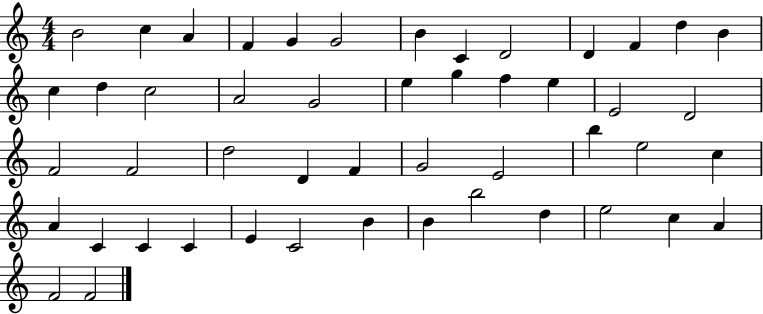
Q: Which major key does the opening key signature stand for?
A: C major